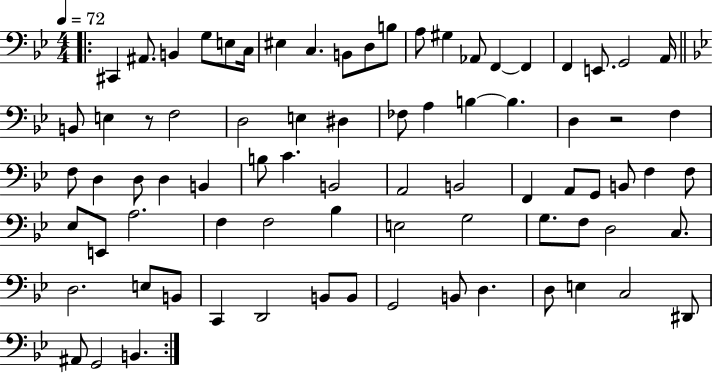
C#2/q A#2/e. B2/q G3/e E3/e C3/s E#3/q C3/q. B2/e D3/e B3/e A3/e G#3/q Ab2/e F2/q F2/q F2/q E2/e. G2/h A2/s B2/e E3/q R/e F3/h D3/h E3/q D#3/q Fb3/e A3/q B3/q B3/q. D3/q R/h F3/q F3/e D3/q D3/e D3/q B2/q B3/e C4/q. B2/h A2/h B2/h F2/q A2/e G2/e B2/e F3/q F3/e Eb3/e E2/e A3/h. F3/q F3/h Bb3/q E3/h G3/h G3/e. F3/e D3/h C3/e. D3/h. E3/e B2/e C2/q D2/h B2/e B2/e G2/h B2/e D3/q. D3/e E3/q C3/h D#2/e A#2/e G2/h B2/q.